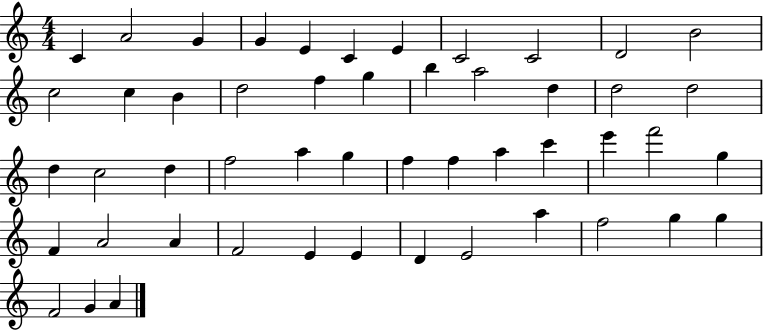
{
  \clef treble
  \numericTimeSignature
  \time 4/4
  \key c \major
  c'4 a'2 g'4 | g'4 e'4 c'4 e'4 | c'2 c'2 | d'2 b'2 | \break c''2 c''4 b'4 | d''2 f''4 g''4 | b''4 a''2 d''4 | d''2 d''2 | \break d''4 c''2 d''4 | f''2 a''4 g''4 | f''4 f''4 a''4 c'''4 | e'''4 f'''2 g''4 | \break f'4 a'2 a'4 | f'2 e'4 e'4 | d'4 e'2 a''4 | f''2 g''4 g''4 | \break f'2 g'4 a'4 | \bar "|."
}